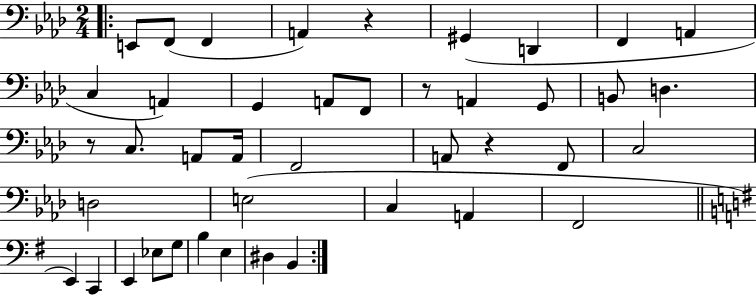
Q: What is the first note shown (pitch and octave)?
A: E2